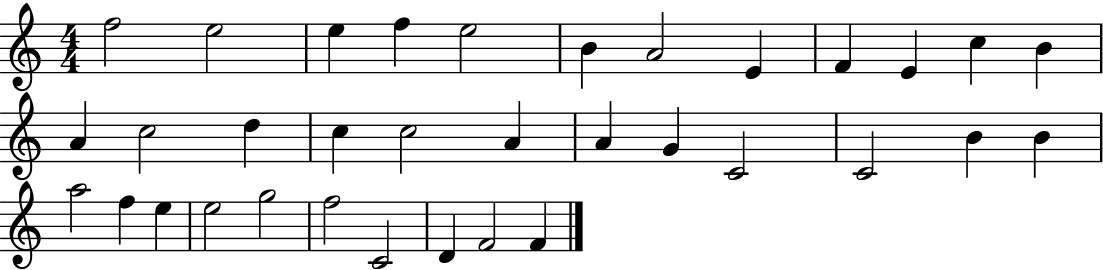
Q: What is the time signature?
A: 4/4